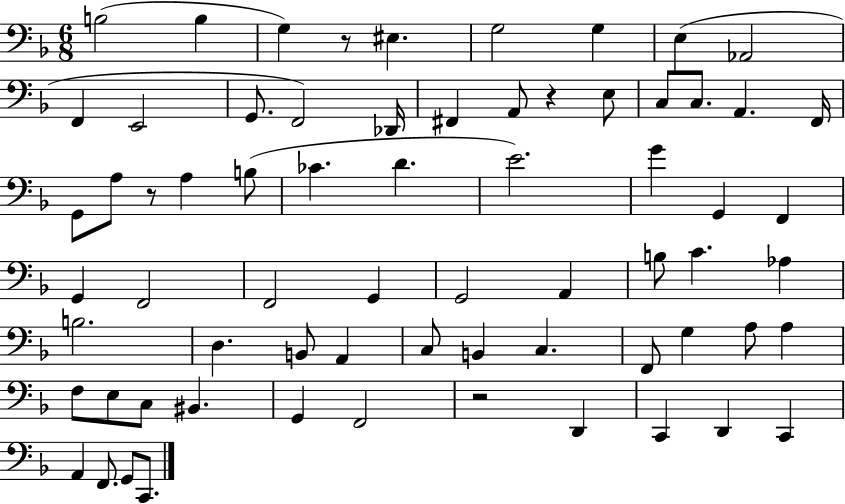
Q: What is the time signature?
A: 6/8